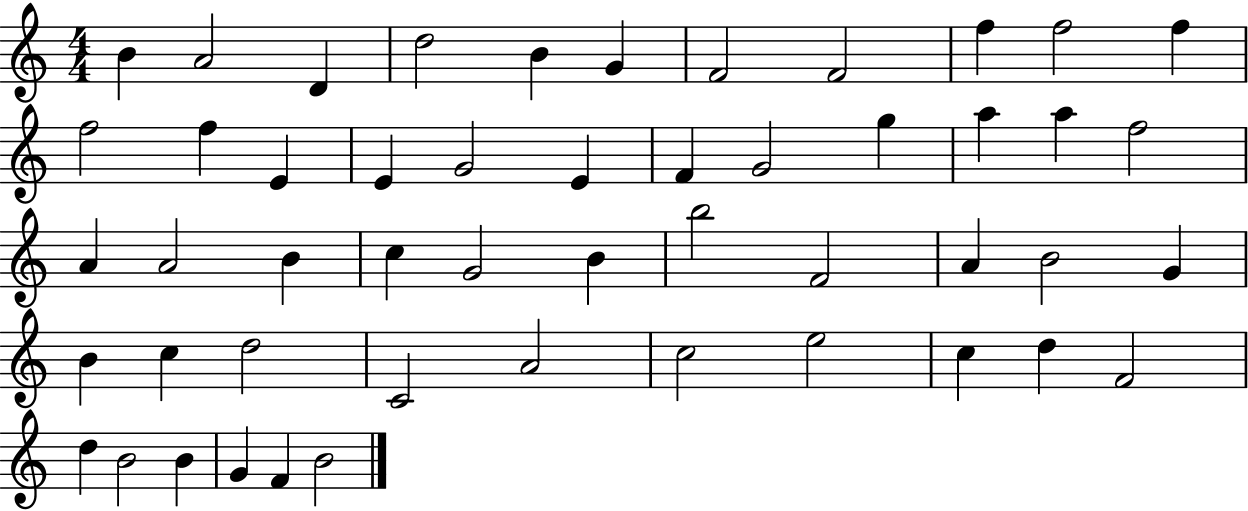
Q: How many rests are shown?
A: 0